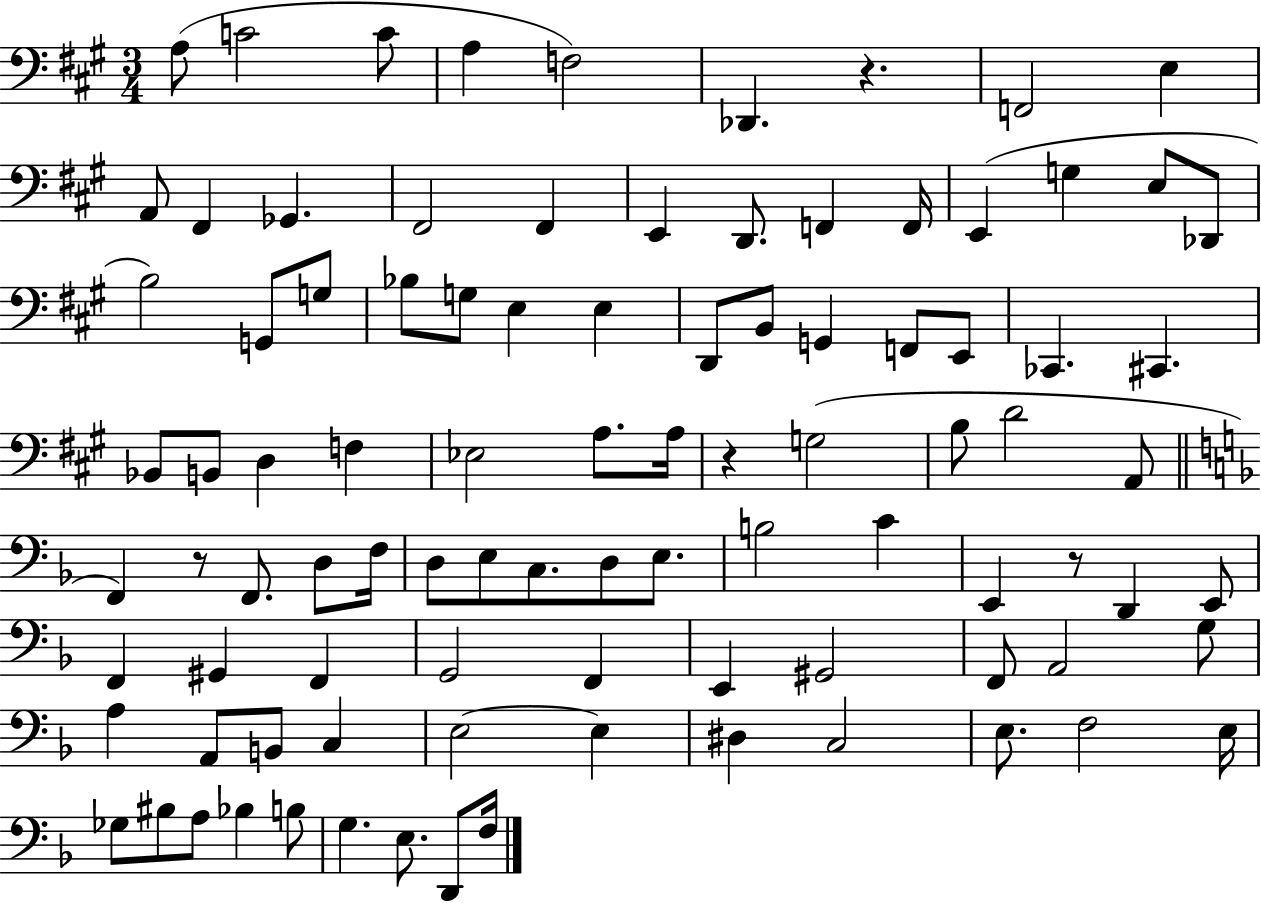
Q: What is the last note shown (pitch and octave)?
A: F3